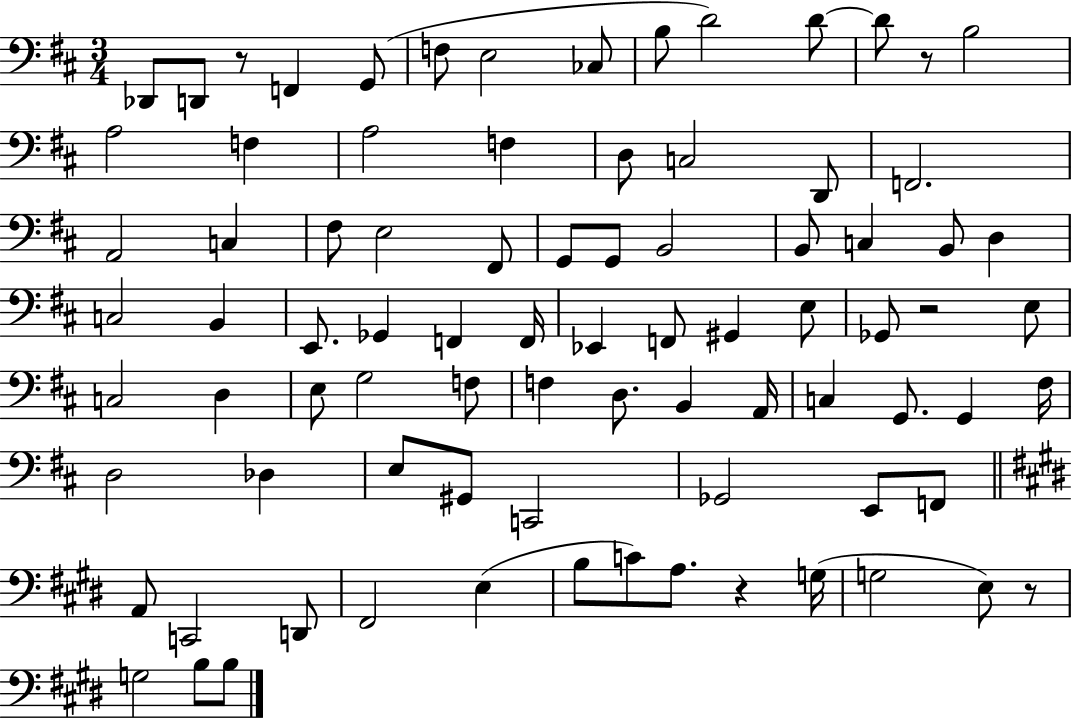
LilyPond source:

{
  \clef bass
  \numericTimeSignature
  \time 3/4
  \key d \major
  des,8 d,8 r8 f,4 g,8( | f8 e2 ces8 | b8 d'2) d'8~ | d'8 r8 b2 | \break a2 f4 | a2 f4 | d8 c2 d,8 | f,2. | \break a,2 c4 | fis8 e2 fis,8 | g,8 g,8 b,2 | b,8 c4 b,8 d4 | \break c2 b,4 | e,8. ges,4 f,4 f,16 | ees,4 f,8 gis,4 e8 | ges,8 r2 e8 | \break c2 d4 | e8 g2 f8 | f4 d8. b,4 a,16 | c4 g,8. g,4 fis16 | \break d2 des4 | e8 gis,8 c,2 | ges,2 e,8 f,8 | \bar "||" \break \key e \major a,8 c,2 d,8 | fis,2 e4( | b8 c'8) a8. r4 g16( | g2 e8) r8 | \break g2 b8 b8 | \bar "|."
}